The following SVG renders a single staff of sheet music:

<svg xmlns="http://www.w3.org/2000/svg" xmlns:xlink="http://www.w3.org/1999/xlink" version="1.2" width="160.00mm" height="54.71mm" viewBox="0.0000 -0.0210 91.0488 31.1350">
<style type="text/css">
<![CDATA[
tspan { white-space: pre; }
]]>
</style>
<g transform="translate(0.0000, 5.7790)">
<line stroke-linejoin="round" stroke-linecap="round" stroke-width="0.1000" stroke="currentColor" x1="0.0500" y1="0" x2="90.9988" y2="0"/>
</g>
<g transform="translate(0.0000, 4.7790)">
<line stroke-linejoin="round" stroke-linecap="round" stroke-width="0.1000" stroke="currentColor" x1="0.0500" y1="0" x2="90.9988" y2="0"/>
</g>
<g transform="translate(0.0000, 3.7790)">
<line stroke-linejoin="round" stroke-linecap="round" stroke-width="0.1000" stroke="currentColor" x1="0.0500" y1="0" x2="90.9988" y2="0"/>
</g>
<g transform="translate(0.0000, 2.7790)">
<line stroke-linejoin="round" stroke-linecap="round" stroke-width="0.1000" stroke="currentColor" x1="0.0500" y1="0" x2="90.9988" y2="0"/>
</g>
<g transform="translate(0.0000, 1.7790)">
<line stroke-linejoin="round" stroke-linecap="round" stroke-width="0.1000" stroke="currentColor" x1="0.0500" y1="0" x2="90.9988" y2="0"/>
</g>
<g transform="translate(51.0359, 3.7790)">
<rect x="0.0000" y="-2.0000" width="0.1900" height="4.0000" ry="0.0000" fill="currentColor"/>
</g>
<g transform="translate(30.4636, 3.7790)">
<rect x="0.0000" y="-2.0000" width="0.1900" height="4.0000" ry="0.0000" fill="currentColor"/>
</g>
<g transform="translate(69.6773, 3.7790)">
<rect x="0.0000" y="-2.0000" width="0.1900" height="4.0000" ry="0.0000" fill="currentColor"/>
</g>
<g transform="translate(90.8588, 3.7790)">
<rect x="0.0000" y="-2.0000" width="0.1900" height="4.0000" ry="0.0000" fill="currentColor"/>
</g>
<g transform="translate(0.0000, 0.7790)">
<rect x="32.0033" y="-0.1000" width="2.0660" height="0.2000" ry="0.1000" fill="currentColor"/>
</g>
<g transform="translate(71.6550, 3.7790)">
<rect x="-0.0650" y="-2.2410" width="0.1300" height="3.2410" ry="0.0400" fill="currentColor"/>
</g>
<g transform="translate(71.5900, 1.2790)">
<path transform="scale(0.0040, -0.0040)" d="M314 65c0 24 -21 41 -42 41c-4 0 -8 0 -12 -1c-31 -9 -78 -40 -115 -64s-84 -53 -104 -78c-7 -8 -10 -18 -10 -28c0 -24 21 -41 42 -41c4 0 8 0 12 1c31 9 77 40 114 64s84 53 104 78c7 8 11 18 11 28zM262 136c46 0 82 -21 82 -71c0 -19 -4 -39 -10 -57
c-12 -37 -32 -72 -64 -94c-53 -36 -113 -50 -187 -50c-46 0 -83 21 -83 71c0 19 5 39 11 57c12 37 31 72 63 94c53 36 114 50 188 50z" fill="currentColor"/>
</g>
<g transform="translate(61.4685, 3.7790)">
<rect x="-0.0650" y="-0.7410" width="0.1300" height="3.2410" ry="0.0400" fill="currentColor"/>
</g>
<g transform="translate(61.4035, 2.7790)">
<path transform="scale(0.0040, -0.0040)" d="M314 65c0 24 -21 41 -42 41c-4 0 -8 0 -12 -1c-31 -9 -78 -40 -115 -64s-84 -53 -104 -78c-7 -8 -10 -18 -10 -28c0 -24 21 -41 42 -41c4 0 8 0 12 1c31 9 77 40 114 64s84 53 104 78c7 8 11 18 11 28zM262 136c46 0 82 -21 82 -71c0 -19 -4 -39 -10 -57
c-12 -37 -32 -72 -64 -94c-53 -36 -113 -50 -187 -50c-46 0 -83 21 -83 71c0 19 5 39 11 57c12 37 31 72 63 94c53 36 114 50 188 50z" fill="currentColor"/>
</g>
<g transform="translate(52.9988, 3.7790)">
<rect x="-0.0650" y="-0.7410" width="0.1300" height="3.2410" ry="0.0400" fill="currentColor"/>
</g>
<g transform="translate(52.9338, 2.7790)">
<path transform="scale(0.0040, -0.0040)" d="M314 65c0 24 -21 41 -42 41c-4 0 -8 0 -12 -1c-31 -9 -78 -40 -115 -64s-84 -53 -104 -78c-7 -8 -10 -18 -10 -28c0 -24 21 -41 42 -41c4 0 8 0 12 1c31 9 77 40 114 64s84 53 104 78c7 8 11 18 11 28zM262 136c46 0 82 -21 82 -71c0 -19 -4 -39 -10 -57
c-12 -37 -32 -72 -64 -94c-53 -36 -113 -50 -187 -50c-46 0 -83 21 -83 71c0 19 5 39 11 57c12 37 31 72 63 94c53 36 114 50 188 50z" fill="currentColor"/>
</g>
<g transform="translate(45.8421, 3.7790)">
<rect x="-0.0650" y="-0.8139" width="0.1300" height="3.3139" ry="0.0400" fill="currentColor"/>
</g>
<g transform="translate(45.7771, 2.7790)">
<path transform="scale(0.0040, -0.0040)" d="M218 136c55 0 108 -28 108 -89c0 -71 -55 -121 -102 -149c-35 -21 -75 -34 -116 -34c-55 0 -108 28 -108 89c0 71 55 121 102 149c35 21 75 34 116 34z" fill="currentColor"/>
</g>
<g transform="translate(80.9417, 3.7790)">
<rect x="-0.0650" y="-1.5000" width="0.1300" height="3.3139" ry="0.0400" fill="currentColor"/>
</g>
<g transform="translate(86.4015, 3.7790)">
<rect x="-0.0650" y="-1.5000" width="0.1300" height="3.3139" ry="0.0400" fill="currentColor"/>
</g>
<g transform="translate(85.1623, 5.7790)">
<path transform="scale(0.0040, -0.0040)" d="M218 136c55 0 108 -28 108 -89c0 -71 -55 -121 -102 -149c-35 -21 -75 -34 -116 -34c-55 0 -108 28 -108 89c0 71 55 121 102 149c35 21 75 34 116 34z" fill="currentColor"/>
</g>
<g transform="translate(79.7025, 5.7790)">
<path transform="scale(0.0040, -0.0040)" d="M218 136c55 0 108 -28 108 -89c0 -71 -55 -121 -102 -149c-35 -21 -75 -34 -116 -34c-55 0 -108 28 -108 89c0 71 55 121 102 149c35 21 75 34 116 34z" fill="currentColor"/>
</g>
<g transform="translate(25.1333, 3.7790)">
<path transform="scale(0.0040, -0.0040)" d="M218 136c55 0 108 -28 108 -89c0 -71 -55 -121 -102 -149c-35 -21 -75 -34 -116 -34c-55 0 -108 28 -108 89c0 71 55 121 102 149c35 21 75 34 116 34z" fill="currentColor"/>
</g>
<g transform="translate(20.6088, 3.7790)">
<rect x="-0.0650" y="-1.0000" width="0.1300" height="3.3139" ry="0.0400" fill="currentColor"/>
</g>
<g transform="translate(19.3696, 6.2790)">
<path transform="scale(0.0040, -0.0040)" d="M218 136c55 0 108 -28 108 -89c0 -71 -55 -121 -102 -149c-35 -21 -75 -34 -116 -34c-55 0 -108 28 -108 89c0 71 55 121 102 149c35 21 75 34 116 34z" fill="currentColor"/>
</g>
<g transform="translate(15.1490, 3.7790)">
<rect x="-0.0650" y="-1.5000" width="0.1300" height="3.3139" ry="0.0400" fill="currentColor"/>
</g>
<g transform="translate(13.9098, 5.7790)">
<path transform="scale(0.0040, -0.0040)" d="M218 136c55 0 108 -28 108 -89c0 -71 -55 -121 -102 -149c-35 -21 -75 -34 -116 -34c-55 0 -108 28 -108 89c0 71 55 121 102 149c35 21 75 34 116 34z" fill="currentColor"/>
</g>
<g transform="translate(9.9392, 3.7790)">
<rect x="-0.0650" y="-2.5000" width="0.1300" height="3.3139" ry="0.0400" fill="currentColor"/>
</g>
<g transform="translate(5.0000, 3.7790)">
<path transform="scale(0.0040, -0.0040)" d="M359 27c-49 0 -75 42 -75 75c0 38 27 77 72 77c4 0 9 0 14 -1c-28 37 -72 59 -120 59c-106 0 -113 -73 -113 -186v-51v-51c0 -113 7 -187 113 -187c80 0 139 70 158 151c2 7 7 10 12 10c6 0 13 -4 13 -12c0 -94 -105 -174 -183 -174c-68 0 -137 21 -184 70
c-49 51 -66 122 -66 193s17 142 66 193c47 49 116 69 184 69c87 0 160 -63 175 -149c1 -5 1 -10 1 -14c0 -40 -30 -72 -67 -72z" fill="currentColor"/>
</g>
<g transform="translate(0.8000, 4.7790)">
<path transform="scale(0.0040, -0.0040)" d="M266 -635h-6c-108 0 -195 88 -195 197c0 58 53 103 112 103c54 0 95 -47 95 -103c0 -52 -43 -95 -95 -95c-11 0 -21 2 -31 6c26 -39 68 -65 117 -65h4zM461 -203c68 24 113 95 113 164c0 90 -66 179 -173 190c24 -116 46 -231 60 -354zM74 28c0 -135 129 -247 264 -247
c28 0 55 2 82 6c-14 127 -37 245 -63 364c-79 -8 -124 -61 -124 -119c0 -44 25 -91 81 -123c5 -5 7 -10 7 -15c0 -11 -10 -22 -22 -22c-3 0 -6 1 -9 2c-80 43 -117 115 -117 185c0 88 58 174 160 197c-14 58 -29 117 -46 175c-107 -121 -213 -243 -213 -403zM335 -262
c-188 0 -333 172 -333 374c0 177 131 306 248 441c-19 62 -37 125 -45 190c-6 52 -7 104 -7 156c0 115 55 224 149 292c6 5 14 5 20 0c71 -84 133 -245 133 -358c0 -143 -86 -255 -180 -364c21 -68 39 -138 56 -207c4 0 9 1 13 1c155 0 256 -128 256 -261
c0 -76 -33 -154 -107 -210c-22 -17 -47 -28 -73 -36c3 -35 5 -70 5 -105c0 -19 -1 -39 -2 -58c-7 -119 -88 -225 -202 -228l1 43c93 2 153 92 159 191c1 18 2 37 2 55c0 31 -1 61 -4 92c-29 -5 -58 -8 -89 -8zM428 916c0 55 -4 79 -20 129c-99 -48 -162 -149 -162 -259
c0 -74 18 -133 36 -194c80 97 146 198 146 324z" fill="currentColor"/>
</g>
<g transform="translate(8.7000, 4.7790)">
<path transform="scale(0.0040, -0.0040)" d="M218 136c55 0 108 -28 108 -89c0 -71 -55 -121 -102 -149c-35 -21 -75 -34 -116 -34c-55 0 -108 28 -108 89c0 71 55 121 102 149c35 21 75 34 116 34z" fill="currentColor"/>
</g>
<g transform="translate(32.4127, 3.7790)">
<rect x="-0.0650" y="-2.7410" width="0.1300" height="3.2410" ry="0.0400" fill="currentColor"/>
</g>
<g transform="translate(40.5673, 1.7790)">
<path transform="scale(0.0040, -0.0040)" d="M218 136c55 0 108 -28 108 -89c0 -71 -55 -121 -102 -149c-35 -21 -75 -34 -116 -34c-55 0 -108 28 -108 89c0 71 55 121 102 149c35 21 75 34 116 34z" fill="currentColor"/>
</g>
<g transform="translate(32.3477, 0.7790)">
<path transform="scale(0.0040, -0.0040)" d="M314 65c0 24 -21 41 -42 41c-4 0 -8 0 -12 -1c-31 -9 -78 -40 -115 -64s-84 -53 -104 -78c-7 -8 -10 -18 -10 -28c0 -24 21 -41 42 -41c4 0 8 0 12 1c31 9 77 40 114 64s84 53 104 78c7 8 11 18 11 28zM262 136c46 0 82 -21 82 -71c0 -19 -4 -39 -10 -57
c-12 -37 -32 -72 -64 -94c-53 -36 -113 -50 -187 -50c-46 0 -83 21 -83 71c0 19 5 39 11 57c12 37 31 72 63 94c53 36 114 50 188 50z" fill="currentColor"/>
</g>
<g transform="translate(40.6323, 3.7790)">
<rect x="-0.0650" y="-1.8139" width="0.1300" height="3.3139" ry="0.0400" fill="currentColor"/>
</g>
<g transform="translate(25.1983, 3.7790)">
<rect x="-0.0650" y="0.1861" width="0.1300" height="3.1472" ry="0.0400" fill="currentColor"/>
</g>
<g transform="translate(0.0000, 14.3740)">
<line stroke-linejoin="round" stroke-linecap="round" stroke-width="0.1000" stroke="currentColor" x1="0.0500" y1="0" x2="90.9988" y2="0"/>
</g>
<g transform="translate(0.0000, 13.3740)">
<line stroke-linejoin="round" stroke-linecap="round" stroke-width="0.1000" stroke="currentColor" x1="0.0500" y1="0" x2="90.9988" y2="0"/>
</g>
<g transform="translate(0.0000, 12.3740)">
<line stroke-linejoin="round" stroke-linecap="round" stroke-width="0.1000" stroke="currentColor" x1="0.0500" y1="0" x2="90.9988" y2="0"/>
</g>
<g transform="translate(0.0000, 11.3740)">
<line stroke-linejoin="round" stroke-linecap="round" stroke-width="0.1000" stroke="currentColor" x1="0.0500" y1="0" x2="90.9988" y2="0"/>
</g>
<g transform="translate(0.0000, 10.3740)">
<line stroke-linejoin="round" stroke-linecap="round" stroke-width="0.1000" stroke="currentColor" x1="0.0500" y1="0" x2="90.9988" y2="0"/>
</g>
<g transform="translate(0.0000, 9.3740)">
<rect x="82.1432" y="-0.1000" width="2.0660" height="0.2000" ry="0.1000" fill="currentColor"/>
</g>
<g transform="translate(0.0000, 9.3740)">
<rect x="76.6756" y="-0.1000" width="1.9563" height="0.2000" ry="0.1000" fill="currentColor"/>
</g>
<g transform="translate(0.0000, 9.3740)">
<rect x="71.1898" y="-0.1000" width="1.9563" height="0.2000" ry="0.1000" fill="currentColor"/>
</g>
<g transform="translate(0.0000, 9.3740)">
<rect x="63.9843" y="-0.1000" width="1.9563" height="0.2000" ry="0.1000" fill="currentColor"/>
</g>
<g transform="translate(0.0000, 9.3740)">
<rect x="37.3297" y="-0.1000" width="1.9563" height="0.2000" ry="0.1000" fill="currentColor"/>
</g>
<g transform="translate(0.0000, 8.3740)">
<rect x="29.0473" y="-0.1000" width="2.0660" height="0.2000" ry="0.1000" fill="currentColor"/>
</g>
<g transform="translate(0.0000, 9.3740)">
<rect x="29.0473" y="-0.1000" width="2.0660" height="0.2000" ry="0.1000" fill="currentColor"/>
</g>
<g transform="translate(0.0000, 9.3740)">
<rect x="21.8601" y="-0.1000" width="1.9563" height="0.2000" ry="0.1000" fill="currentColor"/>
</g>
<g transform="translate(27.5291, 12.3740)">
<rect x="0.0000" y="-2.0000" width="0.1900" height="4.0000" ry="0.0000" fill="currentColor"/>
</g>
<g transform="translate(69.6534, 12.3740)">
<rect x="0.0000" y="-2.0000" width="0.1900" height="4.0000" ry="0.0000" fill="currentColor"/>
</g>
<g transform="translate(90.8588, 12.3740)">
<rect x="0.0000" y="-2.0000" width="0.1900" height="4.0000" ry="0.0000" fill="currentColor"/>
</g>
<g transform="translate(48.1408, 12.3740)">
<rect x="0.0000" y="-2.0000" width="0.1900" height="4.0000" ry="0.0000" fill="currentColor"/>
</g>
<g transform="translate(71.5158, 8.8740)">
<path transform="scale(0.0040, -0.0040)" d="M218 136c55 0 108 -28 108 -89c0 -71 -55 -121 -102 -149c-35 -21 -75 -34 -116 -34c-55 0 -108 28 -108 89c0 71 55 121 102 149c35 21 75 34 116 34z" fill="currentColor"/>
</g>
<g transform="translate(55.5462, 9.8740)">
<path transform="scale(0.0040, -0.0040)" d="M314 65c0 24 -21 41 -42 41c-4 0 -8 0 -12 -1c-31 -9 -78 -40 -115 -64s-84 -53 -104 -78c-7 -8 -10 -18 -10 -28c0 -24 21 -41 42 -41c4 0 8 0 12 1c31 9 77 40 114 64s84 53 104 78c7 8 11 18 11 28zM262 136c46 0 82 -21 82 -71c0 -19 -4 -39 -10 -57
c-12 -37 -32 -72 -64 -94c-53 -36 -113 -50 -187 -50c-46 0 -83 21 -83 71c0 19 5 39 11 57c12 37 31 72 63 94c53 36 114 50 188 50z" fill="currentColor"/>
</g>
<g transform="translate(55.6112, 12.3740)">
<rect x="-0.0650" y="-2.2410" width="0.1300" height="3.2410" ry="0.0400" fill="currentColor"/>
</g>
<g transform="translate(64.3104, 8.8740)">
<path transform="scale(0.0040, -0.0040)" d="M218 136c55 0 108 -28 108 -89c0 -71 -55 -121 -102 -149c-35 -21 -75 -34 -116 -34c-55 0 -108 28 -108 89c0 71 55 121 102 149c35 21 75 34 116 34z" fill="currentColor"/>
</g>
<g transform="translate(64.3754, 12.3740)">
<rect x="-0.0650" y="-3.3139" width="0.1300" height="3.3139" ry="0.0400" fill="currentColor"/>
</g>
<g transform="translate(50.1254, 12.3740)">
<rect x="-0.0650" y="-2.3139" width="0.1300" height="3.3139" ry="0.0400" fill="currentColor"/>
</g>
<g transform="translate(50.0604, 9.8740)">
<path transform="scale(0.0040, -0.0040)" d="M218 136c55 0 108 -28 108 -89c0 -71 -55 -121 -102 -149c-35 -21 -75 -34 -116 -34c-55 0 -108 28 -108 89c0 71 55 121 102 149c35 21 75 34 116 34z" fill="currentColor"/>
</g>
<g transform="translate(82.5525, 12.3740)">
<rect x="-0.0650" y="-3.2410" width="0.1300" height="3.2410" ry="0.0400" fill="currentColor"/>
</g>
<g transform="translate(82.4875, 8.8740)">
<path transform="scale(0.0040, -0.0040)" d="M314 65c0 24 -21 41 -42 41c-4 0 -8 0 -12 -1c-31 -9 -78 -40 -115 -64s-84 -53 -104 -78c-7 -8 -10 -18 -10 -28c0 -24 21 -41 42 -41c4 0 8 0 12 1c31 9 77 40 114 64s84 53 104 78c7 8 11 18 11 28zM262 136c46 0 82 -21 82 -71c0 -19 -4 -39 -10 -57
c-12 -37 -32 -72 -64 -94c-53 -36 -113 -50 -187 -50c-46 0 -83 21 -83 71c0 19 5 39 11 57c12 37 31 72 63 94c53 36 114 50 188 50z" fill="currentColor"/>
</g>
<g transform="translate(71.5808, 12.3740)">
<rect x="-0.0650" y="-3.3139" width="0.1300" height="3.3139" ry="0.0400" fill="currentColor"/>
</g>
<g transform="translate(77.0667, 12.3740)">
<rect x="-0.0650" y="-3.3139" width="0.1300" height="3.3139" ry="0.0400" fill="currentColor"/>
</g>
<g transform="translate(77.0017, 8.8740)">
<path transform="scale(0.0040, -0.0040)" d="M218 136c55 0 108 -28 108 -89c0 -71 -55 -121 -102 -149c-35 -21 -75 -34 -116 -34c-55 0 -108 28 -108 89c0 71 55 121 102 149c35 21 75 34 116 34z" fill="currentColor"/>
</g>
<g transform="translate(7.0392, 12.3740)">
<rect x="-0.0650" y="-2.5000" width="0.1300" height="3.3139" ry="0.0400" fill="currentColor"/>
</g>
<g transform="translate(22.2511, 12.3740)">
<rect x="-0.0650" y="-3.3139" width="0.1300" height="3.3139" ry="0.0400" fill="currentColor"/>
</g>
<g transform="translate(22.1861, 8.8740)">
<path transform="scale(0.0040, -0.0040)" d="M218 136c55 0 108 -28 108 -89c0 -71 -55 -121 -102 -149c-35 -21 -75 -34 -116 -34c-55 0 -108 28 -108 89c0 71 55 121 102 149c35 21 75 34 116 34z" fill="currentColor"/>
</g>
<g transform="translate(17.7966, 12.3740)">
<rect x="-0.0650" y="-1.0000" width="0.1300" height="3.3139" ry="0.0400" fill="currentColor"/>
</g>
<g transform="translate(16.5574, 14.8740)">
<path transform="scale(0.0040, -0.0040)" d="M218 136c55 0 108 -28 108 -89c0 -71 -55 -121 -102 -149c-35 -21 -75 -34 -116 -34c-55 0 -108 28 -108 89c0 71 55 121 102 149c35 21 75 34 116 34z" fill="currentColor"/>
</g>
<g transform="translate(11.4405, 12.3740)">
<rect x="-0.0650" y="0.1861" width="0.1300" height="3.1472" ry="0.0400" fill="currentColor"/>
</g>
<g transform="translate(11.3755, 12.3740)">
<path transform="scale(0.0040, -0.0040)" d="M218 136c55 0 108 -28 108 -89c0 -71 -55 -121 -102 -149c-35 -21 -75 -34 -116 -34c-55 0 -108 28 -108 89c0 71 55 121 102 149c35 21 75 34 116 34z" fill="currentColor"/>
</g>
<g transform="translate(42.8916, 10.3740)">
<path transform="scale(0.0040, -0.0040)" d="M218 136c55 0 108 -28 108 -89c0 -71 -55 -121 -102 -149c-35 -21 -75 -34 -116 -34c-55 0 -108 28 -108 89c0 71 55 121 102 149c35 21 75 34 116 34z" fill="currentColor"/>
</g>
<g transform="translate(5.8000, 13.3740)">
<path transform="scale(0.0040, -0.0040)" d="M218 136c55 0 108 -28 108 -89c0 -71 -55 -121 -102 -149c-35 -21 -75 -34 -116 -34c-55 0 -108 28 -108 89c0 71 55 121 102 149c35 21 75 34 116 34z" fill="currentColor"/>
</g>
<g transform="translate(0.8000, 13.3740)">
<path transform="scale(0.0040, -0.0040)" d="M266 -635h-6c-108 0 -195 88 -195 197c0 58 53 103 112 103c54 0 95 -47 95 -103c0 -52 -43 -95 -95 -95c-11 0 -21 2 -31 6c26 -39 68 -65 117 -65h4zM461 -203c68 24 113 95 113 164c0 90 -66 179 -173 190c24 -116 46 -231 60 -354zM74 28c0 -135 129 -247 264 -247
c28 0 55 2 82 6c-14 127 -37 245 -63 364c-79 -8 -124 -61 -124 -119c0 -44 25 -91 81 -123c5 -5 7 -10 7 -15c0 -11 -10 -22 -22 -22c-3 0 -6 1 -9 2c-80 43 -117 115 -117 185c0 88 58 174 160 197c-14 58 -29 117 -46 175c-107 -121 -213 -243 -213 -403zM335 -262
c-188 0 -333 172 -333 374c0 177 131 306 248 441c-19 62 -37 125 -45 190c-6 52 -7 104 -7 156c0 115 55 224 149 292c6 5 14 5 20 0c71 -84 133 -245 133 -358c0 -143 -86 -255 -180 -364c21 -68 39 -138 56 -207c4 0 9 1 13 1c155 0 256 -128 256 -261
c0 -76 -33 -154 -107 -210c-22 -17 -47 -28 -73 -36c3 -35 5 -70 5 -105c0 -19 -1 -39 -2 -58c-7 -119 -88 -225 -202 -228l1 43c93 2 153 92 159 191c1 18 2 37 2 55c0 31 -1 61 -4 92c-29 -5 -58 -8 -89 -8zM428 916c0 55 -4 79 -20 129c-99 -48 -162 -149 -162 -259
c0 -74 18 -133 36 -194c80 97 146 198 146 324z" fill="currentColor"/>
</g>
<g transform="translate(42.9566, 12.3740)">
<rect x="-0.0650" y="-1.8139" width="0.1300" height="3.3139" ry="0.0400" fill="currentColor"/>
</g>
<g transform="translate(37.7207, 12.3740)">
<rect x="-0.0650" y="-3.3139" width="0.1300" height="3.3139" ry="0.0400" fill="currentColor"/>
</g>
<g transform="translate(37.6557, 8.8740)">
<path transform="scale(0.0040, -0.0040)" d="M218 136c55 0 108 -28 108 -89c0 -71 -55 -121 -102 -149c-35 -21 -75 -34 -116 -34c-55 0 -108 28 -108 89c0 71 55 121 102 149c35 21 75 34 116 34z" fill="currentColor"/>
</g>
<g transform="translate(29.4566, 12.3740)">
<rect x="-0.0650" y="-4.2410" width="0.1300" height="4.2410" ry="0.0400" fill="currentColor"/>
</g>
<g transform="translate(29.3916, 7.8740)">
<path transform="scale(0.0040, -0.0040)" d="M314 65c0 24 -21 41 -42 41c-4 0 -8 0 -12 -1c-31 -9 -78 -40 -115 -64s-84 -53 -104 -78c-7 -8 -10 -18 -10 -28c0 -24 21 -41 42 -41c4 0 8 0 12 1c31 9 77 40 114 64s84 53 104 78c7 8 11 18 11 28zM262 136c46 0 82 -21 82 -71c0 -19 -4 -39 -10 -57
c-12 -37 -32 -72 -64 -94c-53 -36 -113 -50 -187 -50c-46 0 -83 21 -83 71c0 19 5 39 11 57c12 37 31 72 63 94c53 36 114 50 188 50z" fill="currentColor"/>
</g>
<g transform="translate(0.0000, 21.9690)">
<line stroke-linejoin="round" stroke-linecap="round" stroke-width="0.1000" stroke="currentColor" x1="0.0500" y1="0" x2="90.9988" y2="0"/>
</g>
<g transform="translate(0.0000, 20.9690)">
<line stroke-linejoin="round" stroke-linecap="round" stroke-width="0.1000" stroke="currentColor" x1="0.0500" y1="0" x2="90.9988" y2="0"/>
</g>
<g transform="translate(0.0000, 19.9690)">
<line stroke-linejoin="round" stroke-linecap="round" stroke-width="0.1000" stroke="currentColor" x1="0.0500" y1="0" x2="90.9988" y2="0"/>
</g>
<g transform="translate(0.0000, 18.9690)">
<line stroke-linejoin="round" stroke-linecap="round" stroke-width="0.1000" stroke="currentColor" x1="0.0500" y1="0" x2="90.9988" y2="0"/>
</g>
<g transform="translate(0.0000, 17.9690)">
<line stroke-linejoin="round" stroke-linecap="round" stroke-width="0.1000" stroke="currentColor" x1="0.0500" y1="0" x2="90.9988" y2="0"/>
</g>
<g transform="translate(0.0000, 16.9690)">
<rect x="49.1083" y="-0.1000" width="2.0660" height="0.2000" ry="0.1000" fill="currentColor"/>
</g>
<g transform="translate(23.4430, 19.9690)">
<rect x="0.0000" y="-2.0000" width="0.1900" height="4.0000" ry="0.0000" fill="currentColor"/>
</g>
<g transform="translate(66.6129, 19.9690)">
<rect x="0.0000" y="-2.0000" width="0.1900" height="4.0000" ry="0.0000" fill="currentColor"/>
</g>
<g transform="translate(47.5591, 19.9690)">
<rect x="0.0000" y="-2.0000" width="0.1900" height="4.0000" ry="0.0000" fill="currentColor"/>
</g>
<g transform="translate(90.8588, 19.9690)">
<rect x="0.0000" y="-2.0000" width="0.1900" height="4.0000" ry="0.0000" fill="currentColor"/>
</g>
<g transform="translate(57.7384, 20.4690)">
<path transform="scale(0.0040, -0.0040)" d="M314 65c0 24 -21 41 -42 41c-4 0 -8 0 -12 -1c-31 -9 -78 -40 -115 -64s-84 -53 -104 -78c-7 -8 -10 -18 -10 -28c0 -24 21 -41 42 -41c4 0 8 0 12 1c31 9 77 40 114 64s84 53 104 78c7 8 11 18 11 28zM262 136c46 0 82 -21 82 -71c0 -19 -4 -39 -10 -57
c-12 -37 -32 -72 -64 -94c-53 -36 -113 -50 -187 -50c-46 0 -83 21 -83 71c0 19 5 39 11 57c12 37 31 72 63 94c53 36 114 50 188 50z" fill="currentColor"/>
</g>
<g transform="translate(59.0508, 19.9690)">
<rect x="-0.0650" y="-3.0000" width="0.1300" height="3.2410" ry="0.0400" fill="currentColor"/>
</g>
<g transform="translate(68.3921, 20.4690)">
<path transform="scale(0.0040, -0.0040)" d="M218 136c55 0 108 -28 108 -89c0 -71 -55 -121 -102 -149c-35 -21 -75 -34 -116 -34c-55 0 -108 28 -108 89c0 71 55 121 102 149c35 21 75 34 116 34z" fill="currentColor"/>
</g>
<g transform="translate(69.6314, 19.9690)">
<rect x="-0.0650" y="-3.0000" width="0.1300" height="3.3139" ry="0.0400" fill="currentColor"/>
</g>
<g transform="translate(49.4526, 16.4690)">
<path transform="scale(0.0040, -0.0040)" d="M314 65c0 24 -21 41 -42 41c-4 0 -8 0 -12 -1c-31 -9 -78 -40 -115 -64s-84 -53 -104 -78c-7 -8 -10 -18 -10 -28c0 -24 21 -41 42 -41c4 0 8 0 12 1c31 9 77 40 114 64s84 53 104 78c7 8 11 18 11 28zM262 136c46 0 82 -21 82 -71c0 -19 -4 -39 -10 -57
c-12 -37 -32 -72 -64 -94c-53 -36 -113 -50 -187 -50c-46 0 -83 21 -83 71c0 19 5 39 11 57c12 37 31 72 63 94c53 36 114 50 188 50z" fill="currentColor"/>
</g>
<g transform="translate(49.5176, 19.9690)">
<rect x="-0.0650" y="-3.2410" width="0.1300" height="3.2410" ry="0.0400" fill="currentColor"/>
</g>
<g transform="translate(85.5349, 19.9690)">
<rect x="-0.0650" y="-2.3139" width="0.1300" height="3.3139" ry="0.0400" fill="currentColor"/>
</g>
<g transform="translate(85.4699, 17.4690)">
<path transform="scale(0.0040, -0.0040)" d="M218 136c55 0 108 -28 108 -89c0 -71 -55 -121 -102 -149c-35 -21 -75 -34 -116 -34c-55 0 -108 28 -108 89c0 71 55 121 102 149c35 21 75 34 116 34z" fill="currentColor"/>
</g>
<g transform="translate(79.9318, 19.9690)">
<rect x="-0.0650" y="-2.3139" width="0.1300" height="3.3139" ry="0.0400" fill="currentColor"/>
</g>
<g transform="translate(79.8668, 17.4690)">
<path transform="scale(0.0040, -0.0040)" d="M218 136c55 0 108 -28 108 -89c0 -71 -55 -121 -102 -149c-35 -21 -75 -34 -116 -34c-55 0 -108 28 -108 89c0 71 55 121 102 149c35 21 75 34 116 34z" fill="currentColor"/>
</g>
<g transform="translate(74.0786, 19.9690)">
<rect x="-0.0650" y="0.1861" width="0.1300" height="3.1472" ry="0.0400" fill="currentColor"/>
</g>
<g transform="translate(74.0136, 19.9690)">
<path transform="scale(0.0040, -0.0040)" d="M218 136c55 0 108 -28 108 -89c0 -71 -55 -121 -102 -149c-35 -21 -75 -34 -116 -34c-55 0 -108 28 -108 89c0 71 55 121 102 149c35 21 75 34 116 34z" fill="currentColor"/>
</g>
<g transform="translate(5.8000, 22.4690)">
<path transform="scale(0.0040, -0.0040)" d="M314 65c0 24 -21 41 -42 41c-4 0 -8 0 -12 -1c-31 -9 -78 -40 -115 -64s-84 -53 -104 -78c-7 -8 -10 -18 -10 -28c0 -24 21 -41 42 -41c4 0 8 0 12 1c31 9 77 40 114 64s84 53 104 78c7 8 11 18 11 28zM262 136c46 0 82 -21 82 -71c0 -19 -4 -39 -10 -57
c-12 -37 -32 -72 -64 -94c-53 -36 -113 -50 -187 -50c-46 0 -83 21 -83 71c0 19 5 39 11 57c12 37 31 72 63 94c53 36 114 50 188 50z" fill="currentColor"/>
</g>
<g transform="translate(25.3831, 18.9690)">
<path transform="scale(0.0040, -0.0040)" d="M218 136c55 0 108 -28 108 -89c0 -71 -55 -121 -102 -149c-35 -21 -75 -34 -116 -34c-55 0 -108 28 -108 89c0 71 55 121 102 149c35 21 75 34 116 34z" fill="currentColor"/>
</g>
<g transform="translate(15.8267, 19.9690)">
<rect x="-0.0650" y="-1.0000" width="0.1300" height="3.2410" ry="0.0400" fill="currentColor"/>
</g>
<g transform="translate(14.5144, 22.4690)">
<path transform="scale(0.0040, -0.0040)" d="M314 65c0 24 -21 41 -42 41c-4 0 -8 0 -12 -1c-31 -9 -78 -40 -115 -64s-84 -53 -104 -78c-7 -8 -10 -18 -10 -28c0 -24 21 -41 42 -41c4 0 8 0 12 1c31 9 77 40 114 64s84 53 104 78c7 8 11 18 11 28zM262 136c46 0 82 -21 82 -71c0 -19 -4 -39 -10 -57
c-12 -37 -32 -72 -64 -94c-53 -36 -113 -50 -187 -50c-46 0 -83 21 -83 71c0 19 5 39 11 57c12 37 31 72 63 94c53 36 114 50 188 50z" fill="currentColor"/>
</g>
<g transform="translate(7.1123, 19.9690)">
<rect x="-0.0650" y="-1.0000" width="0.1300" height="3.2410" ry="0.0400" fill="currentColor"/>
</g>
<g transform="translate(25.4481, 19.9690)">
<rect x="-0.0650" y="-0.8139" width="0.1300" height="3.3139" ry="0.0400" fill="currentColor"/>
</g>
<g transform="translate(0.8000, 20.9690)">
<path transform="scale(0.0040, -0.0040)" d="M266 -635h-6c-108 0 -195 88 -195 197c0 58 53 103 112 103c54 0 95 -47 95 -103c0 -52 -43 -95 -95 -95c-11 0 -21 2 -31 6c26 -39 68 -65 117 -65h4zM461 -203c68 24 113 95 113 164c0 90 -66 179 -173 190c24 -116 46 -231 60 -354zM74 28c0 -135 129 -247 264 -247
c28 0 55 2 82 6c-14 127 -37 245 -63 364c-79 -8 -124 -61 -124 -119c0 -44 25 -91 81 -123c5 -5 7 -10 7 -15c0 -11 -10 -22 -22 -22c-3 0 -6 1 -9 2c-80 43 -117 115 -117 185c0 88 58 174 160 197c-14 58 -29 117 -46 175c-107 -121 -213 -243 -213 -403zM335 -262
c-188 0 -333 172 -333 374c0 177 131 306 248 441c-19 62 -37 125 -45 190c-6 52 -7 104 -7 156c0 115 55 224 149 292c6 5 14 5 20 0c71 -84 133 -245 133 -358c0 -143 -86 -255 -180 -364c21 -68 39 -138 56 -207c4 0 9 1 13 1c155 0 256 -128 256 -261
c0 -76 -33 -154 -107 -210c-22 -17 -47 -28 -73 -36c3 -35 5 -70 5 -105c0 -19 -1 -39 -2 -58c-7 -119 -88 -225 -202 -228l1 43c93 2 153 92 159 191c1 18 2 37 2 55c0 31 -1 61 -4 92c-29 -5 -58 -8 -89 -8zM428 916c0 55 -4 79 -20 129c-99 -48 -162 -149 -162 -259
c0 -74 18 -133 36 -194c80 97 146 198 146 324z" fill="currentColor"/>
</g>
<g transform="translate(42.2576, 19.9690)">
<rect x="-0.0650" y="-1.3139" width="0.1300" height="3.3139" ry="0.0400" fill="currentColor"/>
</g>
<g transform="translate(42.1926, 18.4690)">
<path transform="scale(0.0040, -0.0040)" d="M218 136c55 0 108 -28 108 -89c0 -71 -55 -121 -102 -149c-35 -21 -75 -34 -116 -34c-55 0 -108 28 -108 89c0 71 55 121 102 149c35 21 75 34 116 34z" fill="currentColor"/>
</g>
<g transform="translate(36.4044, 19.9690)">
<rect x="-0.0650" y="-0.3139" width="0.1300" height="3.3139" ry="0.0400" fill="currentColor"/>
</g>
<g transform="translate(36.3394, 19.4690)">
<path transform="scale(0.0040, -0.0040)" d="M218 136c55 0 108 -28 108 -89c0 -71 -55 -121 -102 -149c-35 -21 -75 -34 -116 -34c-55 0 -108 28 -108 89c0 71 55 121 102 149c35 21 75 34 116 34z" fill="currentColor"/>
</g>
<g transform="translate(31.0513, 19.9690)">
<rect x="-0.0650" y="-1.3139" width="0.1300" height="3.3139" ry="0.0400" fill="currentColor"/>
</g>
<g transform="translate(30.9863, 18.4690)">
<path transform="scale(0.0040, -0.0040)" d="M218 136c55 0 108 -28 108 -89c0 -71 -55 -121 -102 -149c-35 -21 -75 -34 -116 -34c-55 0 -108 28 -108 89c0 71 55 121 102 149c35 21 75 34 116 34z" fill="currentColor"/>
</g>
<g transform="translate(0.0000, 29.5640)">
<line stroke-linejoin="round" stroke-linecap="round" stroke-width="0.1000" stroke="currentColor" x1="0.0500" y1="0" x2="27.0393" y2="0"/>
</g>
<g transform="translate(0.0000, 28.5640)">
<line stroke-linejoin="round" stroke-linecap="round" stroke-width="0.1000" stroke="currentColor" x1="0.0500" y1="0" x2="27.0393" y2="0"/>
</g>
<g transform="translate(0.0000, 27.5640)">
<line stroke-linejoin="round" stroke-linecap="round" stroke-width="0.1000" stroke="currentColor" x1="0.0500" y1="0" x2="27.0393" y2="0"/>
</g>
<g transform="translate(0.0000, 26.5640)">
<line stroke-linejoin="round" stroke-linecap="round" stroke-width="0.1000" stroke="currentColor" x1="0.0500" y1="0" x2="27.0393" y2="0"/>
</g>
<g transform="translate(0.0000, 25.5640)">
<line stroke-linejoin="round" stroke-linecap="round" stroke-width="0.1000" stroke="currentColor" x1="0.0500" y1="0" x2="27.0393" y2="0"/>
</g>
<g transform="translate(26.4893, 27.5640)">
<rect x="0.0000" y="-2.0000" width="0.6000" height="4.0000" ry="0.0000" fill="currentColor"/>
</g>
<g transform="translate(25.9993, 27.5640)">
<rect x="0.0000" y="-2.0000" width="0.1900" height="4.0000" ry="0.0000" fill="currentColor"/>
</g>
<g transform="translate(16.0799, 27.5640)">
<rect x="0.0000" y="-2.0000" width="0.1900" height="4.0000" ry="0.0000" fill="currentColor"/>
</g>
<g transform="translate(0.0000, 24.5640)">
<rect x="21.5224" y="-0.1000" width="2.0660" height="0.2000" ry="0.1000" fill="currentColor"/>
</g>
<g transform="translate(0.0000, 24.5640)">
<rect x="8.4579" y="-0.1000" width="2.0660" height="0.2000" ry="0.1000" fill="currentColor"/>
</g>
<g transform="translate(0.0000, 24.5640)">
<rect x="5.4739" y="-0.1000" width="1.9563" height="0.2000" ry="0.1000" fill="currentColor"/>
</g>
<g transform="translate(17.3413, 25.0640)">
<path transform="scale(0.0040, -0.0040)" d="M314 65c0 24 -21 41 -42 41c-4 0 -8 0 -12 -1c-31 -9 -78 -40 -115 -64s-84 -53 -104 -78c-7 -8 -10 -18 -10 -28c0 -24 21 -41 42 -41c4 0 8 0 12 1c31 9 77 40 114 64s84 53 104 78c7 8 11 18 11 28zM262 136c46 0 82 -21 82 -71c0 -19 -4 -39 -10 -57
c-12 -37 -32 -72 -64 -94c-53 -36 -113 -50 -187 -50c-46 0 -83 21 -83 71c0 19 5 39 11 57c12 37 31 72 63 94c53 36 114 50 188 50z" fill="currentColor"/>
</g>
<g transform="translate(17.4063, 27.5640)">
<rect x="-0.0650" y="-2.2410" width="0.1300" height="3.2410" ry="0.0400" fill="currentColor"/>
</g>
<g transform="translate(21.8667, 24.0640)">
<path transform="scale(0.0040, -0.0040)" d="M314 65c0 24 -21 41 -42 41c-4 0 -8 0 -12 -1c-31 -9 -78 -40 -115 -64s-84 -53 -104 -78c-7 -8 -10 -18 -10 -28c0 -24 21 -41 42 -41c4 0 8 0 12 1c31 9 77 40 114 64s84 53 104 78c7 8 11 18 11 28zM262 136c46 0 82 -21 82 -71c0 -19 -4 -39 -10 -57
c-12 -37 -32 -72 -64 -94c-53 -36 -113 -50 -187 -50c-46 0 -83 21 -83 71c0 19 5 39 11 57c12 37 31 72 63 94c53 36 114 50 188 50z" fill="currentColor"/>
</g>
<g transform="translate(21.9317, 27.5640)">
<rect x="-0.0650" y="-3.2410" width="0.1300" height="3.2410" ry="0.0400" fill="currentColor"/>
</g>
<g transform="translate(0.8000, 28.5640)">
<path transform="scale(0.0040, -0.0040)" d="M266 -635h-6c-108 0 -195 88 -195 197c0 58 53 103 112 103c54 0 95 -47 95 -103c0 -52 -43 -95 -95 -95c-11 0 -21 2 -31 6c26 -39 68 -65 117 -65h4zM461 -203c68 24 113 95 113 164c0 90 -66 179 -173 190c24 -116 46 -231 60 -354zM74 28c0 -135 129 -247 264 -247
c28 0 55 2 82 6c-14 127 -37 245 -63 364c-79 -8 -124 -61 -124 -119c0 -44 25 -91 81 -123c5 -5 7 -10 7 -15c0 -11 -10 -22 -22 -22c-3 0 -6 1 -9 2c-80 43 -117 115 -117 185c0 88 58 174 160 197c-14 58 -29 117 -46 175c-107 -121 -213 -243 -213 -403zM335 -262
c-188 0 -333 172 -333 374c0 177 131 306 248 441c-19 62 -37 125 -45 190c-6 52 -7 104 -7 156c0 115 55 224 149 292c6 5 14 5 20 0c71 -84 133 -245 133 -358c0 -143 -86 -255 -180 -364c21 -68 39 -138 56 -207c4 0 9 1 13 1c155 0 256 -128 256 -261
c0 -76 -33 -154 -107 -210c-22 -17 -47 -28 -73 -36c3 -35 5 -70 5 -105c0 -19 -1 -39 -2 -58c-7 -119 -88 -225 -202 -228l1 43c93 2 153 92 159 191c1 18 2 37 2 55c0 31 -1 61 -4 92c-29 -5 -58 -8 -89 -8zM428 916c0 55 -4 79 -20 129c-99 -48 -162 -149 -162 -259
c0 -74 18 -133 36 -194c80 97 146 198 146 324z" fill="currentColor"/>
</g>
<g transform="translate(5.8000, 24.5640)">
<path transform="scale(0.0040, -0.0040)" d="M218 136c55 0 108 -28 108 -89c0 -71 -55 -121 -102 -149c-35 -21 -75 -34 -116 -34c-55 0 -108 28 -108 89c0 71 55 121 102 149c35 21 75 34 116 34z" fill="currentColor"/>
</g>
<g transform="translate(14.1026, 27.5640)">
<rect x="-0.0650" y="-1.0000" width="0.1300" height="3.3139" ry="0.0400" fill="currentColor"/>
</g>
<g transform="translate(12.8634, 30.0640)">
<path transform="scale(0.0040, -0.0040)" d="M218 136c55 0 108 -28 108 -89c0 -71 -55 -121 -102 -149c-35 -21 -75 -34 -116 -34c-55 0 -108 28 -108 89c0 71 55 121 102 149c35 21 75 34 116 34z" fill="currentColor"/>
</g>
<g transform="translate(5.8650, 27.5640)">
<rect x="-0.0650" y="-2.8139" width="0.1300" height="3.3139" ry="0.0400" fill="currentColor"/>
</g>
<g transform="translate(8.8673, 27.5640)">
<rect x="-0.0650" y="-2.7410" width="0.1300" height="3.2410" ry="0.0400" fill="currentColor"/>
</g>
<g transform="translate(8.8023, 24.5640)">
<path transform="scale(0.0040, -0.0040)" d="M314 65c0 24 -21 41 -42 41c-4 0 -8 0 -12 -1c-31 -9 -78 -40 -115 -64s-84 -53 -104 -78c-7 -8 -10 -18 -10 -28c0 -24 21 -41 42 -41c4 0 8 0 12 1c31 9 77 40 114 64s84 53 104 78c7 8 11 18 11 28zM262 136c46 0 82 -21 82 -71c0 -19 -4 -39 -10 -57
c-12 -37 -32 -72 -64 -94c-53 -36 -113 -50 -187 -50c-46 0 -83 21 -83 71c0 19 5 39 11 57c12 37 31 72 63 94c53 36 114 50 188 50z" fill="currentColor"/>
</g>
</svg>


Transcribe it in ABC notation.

X:1
T:
M:C
L:1/8
K:C
G2 E2 D2 B2 | a4 f2 d2 | d4 d4 | g4 E2 E2 |
G2 B2 D2 b2 | d'4 b2 f2 | g2 g4 b2 | b2 b2 b4 |
D4 D4 | d2 e2 c2 e2 | b4 A4 | A2 B2 g2 g2 |
a2 a4 D2 | g4 b4 |]